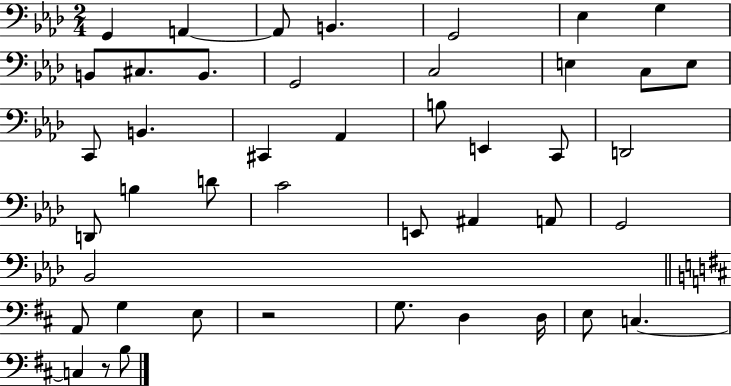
G2/q A2/q A2/e B2/q. G2/h Eb3/q G3/q B2/e C#3/e. B2/e. G2/h C3/h E3/q C3/e E3/e C2/e B2/q. C#2/q Ab2/q B3/e E2/q C2/e D2/h D2/e B3/q D4/e C4/h E2/e A#2/q A2/e G2/h Bb2/h A2/e G3/q E3/e R/h G3/e. D3/q D3/s E3/e C3/q. C3/q R/e B3/e